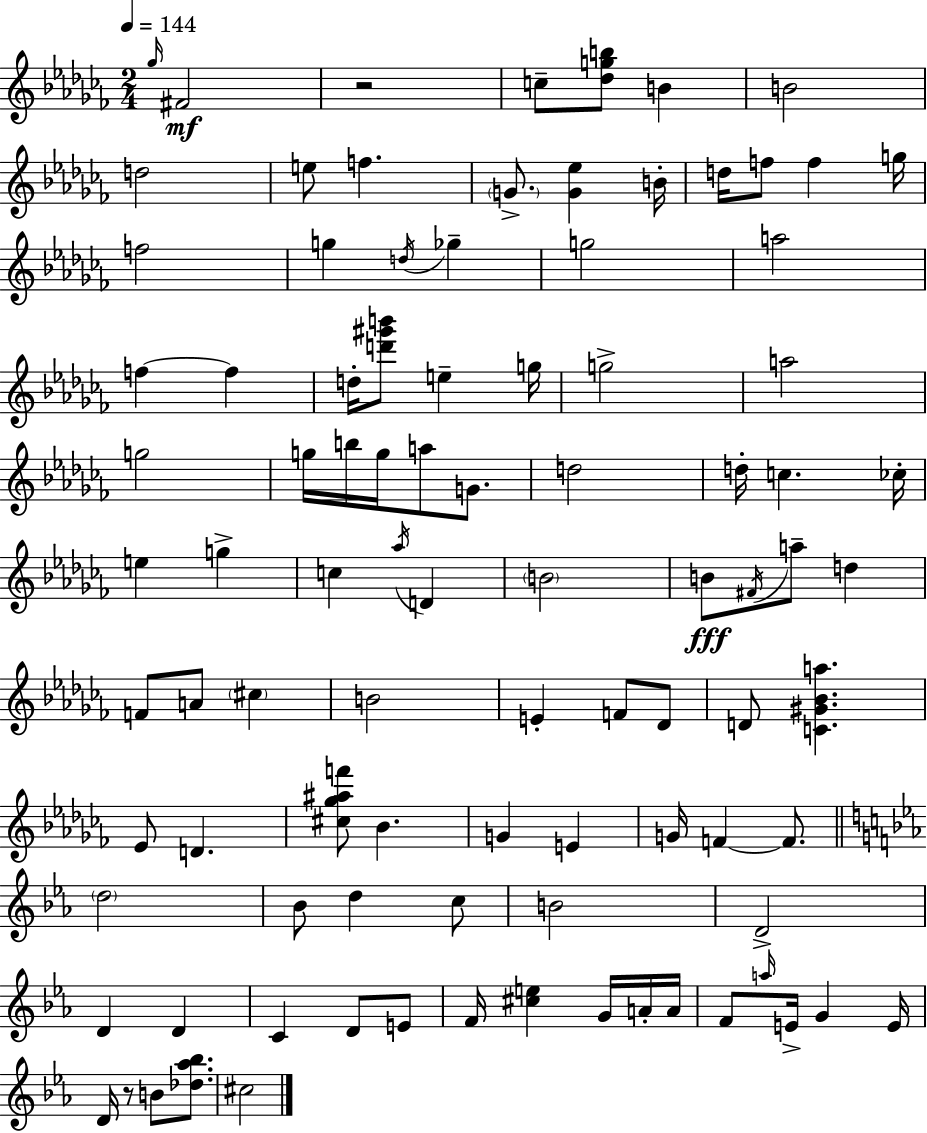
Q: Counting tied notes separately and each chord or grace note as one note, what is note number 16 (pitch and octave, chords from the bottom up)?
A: G5